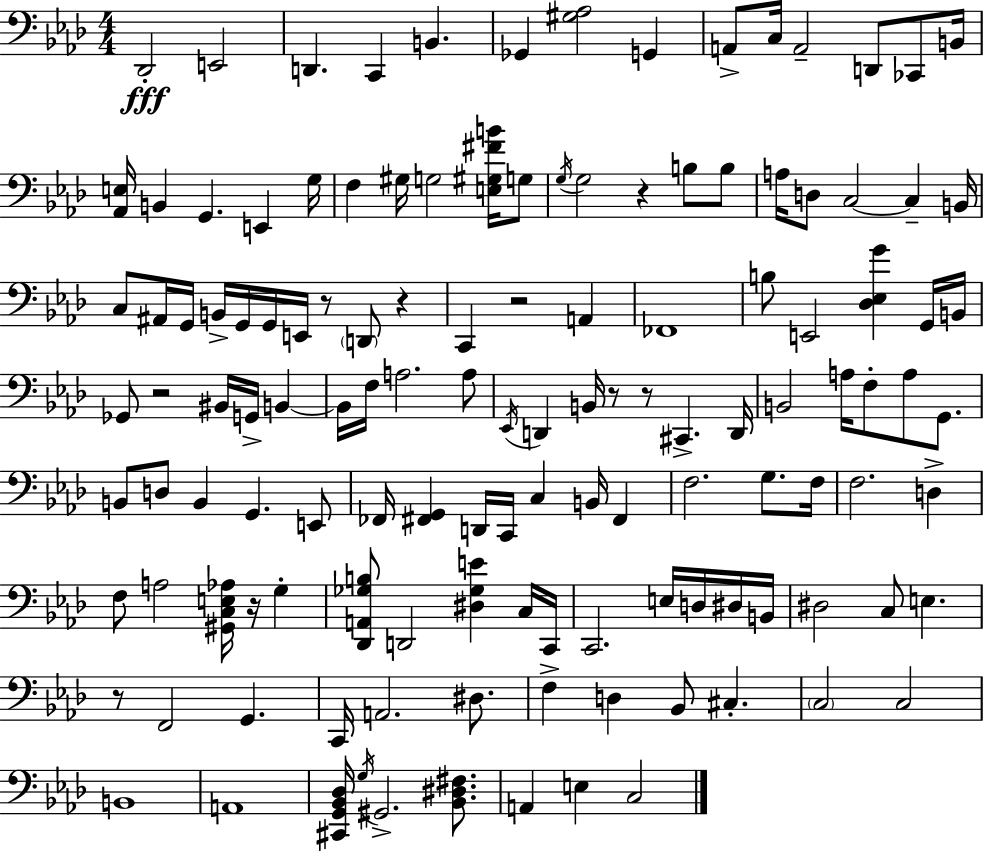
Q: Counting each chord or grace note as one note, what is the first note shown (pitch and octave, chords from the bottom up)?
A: Db2